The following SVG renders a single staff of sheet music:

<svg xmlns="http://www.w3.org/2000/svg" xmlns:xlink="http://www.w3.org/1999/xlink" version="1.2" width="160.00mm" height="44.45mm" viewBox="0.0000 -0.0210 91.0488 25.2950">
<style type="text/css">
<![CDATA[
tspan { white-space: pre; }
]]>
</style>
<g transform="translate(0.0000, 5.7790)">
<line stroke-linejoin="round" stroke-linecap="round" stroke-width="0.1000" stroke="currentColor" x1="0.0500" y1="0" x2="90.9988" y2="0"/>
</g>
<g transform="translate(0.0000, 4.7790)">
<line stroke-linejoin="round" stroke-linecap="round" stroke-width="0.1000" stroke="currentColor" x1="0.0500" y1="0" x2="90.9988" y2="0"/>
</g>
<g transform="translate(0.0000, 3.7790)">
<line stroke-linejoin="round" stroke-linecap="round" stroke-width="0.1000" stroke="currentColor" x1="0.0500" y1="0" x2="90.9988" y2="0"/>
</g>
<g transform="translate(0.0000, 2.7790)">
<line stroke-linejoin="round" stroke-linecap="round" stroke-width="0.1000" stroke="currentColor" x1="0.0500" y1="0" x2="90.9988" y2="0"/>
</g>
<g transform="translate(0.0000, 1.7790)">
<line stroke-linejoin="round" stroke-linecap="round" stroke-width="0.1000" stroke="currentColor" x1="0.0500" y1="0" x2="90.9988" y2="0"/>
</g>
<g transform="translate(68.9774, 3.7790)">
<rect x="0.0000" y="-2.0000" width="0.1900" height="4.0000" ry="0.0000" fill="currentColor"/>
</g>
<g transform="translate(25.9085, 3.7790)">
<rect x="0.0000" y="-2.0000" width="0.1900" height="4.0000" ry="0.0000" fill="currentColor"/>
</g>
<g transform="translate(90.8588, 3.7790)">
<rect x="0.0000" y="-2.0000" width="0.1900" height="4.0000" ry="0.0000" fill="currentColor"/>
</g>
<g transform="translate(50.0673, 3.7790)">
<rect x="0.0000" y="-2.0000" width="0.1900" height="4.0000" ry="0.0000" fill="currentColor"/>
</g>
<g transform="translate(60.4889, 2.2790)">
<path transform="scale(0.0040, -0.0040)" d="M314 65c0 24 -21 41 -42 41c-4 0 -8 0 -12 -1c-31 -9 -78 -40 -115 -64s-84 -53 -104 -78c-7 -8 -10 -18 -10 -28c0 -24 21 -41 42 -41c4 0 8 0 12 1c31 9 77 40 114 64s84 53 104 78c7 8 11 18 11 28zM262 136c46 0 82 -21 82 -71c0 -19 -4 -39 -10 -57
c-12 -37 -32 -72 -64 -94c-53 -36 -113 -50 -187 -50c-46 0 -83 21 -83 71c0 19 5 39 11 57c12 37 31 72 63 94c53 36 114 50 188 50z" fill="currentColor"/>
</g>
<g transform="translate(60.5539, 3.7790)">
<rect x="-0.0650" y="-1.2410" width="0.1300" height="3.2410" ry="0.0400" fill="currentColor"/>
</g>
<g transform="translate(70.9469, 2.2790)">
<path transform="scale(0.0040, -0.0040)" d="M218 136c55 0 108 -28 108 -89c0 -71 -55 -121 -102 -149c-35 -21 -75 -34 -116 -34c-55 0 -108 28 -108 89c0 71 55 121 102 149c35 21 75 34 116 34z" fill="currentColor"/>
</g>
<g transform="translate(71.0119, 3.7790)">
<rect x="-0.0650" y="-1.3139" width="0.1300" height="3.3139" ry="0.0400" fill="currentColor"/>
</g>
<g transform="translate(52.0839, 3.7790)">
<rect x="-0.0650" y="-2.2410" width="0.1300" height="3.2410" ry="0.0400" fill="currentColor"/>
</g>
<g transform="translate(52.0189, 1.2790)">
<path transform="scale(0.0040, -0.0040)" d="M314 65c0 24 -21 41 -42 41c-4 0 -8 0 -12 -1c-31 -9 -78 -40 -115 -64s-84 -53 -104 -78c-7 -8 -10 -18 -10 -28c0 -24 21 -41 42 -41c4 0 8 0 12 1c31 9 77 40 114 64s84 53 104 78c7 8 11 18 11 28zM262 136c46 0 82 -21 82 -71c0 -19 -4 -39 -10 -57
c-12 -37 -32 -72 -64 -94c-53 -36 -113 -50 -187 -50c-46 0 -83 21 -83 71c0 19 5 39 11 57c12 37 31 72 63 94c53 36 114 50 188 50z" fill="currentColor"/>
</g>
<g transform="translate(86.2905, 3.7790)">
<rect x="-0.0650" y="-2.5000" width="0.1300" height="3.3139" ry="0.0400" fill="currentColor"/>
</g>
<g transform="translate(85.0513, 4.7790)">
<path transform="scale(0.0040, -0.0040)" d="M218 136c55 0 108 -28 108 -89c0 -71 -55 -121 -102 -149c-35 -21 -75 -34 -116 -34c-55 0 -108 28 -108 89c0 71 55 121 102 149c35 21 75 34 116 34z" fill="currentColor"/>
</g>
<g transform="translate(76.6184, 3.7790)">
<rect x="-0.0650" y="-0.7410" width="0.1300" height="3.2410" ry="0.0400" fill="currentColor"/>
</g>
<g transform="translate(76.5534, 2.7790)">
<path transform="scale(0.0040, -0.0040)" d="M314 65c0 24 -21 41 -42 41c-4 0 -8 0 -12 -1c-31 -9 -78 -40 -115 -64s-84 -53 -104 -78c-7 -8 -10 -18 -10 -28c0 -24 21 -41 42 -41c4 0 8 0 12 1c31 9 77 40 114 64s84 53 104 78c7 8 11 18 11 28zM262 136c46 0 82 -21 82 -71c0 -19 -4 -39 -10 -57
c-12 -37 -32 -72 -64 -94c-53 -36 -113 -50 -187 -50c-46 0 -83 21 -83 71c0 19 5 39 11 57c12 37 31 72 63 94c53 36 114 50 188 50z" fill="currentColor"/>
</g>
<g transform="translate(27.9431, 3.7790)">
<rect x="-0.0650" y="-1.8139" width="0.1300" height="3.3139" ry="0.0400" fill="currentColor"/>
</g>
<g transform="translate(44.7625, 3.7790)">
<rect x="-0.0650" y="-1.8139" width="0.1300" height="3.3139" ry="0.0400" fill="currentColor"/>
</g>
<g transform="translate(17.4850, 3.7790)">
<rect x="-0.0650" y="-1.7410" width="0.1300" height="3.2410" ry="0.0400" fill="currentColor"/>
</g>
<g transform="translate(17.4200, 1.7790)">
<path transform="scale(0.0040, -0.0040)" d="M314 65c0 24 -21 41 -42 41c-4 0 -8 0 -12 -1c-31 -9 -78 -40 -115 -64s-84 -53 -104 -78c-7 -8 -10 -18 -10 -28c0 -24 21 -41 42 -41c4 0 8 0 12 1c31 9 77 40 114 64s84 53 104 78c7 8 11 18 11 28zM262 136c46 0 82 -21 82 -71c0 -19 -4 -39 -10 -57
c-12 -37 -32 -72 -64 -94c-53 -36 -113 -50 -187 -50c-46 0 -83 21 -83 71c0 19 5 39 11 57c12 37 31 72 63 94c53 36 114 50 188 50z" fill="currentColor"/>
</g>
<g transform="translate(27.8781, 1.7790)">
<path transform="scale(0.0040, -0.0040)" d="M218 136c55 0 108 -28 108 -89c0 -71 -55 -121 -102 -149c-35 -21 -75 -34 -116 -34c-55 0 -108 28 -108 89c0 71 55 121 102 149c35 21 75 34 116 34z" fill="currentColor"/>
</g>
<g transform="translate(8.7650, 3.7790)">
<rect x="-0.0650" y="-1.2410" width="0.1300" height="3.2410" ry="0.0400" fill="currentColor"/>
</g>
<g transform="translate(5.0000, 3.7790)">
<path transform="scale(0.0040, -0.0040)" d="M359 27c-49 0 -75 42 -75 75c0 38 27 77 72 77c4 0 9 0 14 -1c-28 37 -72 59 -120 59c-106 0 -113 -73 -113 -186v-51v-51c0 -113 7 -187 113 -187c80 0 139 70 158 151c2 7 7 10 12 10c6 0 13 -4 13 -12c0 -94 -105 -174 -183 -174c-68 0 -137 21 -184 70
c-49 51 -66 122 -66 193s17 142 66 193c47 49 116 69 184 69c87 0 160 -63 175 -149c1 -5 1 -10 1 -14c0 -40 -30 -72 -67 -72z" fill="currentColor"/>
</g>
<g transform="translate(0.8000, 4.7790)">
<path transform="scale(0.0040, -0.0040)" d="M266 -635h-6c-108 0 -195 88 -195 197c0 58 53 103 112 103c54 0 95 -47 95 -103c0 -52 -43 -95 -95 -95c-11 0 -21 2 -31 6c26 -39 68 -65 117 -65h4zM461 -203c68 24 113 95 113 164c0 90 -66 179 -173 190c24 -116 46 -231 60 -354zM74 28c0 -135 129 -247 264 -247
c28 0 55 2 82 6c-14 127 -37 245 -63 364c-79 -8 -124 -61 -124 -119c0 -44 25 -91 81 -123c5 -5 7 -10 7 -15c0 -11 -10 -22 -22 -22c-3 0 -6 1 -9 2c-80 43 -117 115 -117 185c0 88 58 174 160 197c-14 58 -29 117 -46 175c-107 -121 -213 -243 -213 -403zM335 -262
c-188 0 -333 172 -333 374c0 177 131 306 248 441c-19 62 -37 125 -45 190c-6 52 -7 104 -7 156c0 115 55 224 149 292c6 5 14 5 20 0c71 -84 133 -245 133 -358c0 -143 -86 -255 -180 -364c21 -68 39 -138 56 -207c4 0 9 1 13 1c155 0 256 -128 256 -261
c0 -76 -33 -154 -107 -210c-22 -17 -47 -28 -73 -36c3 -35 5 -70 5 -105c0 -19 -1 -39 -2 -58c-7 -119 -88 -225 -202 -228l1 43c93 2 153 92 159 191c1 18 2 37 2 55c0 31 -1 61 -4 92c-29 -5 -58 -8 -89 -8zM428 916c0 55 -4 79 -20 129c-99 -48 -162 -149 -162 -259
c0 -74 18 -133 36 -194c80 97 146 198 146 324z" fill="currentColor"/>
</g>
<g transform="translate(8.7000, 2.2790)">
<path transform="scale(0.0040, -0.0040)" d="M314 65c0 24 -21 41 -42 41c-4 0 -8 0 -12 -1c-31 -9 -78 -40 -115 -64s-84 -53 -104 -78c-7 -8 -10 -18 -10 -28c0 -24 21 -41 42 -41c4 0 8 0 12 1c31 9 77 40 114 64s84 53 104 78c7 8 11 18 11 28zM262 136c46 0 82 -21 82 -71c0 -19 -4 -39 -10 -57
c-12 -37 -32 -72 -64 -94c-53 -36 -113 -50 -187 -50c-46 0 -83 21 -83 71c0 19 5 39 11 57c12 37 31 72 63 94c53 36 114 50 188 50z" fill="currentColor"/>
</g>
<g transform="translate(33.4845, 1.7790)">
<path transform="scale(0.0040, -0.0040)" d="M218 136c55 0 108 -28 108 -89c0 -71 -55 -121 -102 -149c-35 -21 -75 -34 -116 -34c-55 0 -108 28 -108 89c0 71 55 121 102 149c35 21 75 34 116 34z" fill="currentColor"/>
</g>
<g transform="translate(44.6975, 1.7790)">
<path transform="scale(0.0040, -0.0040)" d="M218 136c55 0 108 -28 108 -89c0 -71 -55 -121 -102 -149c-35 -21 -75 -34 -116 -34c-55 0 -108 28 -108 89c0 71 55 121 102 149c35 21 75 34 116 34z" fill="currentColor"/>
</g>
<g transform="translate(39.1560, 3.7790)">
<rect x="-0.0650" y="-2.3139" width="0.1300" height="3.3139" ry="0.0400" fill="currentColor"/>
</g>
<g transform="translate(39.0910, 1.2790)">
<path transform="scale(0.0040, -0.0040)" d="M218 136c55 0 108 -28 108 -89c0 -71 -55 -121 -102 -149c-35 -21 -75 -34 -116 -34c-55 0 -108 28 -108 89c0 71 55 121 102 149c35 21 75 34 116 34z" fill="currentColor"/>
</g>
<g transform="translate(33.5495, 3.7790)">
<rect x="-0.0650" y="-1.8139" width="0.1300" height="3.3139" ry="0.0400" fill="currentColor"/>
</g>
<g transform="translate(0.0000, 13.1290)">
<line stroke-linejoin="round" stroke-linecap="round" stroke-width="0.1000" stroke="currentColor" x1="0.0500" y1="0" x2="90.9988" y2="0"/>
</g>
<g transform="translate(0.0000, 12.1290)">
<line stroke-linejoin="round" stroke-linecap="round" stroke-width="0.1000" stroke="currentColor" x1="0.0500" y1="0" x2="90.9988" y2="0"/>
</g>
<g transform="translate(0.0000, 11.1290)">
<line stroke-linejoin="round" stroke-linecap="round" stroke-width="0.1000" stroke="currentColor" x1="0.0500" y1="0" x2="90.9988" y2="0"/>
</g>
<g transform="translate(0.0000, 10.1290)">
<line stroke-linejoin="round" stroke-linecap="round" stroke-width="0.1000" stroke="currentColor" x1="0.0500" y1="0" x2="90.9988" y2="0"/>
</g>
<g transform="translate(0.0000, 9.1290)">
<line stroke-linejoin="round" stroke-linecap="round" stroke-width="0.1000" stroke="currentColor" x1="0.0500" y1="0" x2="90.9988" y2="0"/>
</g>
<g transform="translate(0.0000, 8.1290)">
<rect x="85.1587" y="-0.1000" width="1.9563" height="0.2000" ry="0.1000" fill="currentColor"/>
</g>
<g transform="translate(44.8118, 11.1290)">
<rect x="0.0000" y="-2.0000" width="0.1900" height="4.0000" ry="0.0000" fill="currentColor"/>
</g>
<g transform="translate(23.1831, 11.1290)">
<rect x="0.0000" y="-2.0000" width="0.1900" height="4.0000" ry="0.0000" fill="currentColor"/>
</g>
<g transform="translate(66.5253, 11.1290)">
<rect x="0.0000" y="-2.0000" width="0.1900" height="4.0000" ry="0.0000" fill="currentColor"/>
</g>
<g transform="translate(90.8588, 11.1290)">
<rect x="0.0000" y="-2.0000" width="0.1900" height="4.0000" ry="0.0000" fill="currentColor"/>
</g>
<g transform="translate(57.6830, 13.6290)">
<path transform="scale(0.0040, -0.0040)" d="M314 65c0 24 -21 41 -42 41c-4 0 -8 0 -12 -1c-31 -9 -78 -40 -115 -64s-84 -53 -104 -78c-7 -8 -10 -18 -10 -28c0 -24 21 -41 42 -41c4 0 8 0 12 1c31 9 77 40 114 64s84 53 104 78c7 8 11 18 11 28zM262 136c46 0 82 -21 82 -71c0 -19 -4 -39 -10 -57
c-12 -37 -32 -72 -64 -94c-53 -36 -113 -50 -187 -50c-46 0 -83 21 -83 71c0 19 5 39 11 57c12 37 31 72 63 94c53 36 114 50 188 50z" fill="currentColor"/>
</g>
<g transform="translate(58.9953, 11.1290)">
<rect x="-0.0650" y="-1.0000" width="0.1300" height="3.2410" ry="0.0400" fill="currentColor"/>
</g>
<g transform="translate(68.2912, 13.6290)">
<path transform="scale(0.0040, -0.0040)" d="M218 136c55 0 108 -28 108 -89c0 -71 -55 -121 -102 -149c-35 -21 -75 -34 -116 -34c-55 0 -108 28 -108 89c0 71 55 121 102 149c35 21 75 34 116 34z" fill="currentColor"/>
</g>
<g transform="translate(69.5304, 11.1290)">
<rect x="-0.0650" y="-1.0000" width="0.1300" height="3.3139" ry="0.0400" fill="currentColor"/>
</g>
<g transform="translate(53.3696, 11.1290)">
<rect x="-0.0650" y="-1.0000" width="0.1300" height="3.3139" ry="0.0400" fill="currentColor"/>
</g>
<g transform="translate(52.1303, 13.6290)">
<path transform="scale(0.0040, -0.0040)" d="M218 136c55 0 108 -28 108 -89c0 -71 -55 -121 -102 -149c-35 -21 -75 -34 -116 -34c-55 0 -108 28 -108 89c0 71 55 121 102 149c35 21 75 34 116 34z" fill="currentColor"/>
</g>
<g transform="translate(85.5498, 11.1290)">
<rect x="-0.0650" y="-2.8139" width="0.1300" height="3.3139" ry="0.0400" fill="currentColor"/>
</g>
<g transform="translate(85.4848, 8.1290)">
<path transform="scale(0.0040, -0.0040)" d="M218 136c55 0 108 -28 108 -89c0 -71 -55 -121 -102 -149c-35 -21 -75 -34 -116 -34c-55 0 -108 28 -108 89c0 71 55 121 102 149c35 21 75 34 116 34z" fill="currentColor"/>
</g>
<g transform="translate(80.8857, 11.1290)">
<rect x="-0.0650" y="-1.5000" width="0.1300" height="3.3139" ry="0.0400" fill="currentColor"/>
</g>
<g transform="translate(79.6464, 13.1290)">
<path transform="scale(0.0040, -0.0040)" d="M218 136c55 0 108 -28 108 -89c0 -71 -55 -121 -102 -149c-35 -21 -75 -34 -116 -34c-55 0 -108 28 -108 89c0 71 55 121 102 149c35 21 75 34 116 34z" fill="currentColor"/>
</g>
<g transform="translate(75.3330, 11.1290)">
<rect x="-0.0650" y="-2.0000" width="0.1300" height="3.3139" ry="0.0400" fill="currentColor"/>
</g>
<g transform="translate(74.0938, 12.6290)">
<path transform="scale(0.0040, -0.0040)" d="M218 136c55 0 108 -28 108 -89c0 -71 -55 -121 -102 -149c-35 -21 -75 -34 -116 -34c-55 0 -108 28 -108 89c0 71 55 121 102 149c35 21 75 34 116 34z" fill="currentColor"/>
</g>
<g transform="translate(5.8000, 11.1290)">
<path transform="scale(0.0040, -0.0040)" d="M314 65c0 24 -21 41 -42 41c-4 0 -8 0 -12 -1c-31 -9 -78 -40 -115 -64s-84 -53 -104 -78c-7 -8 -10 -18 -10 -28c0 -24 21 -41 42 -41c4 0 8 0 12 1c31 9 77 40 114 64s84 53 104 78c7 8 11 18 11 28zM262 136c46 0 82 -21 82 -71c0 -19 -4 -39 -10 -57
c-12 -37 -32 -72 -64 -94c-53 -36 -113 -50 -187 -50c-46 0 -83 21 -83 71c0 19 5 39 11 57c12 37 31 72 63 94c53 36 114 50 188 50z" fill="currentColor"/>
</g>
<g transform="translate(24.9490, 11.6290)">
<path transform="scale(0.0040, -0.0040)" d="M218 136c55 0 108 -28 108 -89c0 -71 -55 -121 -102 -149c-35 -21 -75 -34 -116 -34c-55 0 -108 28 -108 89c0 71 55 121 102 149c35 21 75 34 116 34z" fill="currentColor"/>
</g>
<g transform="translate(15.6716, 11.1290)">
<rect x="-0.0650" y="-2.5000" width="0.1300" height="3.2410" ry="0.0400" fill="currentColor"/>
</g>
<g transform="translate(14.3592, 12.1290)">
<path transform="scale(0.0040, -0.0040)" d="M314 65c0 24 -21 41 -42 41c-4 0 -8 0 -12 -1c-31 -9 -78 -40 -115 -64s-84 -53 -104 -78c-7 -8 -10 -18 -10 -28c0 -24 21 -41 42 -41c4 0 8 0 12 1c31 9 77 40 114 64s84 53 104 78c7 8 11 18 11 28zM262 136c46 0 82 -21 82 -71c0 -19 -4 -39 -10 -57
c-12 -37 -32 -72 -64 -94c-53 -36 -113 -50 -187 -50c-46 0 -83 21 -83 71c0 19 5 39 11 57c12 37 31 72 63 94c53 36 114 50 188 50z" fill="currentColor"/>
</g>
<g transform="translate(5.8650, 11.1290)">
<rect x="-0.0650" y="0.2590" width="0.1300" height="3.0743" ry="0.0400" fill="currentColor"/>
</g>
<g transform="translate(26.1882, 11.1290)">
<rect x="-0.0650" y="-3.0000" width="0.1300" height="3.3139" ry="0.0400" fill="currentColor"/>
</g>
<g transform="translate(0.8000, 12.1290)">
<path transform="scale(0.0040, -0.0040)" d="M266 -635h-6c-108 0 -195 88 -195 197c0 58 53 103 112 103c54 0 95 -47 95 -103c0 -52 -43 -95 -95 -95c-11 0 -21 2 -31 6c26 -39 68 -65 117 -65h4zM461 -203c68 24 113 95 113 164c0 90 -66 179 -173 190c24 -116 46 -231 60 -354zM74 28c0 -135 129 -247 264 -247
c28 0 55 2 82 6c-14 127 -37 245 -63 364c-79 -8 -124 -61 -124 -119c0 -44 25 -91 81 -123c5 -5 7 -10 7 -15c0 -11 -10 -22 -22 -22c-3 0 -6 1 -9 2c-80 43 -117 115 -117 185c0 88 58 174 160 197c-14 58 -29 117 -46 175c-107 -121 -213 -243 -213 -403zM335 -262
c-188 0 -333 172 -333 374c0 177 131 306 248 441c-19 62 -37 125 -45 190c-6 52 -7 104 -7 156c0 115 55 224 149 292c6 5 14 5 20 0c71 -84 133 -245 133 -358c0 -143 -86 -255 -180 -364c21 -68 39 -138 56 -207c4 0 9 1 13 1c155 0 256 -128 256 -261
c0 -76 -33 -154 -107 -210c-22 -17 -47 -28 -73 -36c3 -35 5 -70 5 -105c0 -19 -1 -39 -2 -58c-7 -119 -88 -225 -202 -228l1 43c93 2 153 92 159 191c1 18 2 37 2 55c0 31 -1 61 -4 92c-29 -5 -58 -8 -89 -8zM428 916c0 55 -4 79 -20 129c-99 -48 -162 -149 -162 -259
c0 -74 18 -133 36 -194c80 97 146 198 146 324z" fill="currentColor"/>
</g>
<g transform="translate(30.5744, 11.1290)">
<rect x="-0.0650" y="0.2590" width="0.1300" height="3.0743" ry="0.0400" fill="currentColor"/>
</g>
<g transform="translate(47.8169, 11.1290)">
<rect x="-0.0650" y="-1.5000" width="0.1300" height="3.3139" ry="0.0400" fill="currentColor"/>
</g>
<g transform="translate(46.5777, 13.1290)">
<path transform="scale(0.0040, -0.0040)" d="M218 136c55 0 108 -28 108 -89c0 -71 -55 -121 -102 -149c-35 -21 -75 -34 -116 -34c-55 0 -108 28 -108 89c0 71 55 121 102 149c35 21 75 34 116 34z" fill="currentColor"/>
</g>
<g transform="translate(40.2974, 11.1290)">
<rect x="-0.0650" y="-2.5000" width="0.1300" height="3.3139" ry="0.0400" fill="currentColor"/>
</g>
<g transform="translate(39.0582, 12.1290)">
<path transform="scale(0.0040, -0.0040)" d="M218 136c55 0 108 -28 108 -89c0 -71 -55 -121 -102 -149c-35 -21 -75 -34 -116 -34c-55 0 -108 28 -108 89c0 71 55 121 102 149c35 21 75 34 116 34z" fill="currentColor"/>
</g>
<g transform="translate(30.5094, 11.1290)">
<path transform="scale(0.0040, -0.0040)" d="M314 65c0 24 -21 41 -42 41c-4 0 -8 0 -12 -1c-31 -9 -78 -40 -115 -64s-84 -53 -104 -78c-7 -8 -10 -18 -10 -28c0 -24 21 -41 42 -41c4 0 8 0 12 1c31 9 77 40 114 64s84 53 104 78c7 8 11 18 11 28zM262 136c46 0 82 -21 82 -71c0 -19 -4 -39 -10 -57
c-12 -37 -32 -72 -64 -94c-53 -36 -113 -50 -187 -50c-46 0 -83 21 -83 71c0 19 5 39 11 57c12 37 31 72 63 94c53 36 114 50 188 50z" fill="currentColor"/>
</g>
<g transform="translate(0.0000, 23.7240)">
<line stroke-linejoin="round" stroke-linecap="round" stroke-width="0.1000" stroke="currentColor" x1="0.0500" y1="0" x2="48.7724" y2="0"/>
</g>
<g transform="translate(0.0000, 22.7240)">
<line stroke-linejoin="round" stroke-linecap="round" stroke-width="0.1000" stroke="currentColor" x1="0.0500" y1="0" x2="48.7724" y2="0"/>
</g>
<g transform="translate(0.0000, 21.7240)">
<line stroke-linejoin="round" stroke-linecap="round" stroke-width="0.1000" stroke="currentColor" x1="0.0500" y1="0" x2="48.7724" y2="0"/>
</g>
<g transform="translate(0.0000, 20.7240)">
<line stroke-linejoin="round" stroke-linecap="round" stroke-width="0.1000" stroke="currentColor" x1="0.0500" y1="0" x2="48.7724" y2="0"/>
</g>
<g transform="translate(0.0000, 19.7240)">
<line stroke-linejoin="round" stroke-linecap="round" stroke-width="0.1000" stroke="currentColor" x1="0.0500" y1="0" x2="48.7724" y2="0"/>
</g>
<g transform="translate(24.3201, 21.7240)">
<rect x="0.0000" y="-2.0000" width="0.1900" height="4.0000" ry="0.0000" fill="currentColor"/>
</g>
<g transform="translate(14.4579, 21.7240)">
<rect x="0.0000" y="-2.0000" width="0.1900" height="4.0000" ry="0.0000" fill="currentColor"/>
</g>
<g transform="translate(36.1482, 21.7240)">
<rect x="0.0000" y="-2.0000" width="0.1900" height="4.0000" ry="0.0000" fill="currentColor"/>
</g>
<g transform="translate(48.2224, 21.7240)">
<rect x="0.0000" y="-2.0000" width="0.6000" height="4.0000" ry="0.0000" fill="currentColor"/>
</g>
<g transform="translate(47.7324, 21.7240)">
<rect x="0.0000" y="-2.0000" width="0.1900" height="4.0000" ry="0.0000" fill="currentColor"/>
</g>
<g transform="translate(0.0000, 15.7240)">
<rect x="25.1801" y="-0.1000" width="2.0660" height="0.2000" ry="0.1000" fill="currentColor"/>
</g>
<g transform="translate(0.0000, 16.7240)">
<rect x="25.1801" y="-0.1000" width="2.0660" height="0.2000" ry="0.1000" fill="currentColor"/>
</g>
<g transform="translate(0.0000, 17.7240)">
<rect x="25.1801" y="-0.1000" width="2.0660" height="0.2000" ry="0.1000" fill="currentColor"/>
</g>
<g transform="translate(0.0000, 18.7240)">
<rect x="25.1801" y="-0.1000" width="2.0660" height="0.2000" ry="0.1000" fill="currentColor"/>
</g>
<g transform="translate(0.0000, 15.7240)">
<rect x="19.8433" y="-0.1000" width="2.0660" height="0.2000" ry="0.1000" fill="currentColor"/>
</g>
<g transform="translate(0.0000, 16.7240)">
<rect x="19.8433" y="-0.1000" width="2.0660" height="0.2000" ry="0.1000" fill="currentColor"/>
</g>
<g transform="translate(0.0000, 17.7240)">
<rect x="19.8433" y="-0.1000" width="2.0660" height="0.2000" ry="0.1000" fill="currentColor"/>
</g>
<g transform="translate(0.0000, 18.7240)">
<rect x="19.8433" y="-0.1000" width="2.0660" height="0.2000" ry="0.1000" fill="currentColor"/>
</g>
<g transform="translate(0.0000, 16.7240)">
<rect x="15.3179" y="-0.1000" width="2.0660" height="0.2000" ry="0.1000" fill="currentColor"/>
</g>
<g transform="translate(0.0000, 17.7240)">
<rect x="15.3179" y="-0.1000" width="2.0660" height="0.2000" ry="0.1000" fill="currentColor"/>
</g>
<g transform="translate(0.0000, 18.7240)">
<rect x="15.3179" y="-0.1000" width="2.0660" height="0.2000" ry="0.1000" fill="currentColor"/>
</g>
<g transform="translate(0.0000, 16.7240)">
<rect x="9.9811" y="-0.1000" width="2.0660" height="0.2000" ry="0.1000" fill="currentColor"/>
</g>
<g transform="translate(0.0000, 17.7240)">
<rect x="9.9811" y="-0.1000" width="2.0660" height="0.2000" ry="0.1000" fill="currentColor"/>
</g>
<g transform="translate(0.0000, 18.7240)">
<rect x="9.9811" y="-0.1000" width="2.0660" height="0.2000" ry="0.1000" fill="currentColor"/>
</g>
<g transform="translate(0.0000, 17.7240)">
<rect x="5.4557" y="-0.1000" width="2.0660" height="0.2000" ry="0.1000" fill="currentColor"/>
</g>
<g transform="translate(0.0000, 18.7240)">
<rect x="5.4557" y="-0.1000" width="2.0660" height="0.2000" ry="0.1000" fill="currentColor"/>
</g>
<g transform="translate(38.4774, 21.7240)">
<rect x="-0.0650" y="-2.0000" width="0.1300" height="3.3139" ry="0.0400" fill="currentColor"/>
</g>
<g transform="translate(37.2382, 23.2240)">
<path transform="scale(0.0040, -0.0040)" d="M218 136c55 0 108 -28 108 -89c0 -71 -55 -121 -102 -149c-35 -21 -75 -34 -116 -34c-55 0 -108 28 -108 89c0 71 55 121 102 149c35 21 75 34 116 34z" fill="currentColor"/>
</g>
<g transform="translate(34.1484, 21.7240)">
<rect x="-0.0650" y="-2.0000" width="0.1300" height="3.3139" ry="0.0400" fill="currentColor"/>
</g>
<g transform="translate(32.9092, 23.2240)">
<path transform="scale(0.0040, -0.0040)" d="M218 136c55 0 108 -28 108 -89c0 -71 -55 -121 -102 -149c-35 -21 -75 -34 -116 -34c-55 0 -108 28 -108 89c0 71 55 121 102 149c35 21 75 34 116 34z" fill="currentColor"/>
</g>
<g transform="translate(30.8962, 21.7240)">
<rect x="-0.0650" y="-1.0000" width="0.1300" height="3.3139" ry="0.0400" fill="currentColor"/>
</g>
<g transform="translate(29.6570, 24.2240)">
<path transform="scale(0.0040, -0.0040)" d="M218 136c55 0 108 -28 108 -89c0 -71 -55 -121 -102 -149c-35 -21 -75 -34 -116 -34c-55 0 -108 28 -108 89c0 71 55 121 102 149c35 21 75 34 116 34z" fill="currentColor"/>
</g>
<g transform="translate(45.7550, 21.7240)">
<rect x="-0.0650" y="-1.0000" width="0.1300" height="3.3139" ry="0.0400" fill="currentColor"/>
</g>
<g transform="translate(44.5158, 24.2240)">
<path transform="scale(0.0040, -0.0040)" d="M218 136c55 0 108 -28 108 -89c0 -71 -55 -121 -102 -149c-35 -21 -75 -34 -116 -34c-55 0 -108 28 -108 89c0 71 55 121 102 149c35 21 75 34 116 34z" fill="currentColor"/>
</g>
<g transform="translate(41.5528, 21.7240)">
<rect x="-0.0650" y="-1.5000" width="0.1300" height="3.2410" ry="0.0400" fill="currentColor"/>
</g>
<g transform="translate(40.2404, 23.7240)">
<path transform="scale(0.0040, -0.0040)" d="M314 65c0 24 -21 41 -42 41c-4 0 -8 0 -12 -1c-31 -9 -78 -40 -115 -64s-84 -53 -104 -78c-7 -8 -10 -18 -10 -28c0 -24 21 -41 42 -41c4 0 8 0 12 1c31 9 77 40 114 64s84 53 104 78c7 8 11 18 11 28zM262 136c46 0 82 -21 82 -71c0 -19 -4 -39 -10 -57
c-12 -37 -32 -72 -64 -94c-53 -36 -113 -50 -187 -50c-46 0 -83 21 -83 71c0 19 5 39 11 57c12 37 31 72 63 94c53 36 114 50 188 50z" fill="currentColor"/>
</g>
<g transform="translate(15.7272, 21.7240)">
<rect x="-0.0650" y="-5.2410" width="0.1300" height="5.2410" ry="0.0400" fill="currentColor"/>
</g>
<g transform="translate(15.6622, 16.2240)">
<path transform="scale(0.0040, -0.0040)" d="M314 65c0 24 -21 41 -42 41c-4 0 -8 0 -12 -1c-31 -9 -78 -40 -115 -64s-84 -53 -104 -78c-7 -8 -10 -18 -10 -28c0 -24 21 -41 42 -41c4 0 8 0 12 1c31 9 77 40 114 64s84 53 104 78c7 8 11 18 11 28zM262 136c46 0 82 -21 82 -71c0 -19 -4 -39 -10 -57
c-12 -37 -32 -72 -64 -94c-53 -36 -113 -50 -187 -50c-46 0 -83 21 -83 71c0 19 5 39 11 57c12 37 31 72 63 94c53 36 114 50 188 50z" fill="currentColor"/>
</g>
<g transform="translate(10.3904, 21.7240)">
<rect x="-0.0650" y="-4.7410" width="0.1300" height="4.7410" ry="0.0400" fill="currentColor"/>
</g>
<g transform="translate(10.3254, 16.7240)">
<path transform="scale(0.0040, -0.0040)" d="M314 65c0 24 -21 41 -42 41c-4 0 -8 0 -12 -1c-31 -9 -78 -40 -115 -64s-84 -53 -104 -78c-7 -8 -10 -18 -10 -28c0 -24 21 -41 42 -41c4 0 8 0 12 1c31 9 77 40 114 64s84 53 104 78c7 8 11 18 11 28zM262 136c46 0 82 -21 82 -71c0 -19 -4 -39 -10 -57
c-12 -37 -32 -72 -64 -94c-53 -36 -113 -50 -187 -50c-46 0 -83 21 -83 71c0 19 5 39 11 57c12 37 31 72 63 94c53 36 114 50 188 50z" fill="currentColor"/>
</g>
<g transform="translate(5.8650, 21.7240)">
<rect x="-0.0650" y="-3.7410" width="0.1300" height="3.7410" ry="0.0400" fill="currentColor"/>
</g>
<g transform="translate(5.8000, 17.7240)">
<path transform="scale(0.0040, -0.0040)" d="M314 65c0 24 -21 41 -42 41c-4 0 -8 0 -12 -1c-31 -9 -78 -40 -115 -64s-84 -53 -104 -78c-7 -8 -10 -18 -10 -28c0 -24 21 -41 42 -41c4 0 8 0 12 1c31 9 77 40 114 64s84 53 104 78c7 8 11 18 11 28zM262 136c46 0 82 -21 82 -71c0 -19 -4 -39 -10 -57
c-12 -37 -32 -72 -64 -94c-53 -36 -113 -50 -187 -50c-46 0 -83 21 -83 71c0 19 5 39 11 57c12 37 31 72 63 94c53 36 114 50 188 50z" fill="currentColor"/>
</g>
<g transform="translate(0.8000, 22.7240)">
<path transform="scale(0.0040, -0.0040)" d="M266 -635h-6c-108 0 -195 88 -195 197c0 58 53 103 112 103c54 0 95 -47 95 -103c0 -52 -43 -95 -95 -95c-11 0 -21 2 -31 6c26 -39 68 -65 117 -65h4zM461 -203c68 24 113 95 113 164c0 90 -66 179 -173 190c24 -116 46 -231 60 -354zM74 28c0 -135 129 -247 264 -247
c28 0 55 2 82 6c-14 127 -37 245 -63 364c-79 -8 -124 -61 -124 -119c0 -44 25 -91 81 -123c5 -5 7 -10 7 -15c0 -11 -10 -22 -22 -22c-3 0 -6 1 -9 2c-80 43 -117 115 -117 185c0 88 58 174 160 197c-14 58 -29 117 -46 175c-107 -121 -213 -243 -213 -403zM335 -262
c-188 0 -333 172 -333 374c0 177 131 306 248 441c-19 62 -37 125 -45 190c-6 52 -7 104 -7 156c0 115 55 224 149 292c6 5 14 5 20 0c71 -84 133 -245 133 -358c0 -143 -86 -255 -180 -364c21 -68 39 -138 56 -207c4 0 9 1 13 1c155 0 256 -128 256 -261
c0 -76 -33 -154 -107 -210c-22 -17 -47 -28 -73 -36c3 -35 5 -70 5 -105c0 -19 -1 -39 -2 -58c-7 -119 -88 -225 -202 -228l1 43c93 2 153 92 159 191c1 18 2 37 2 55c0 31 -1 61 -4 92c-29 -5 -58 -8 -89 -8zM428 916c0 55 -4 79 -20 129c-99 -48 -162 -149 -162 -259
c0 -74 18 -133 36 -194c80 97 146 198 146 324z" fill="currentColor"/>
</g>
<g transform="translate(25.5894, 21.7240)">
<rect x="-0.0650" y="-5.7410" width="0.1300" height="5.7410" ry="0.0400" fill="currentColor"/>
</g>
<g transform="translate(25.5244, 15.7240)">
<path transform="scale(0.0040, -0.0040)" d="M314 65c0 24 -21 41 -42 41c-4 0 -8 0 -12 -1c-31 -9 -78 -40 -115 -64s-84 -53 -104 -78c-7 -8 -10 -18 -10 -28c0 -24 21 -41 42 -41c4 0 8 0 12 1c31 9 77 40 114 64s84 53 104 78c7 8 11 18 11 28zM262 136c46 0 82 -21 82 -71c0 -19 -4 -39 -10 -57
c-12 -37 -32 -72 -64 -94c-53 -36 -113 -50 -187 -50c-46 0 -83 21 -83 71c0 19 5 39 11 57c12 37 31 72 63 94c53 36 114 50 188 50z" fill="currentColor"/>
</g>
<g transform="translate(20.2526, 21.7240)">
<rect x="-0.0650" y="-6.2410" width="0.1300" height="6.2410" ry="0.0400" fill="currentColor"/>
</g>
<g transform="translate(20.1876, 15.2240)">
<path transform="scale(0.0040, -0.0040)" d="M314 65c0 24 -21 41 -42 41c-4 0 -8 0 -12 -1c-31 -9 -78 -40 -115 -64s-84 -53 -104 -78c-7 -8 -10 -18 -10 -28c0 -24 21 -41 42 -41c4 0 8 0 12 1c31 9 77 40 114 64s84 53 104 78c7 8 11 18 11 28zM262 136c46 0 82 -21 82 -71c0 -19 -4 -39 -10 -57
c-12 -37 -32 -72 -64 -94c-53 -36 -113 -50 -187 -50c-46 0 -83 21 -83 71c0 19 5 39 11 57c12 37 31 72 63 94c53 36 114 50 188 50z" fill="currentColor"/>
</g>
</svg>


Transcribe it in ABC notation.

X:1
T:
M:C
L:1/8
K:C
e4 f4 | f2 f2 g2 f2 | g4 e4 | e2 d4 G2 |
B4 G4 | A2 B4 G2 | E2 D2 D4 | D2 F2 E2 a2 |
c'4 e'4 | f'4 a'4 | g'4 D2 F2 | F2 E4 D2 |]